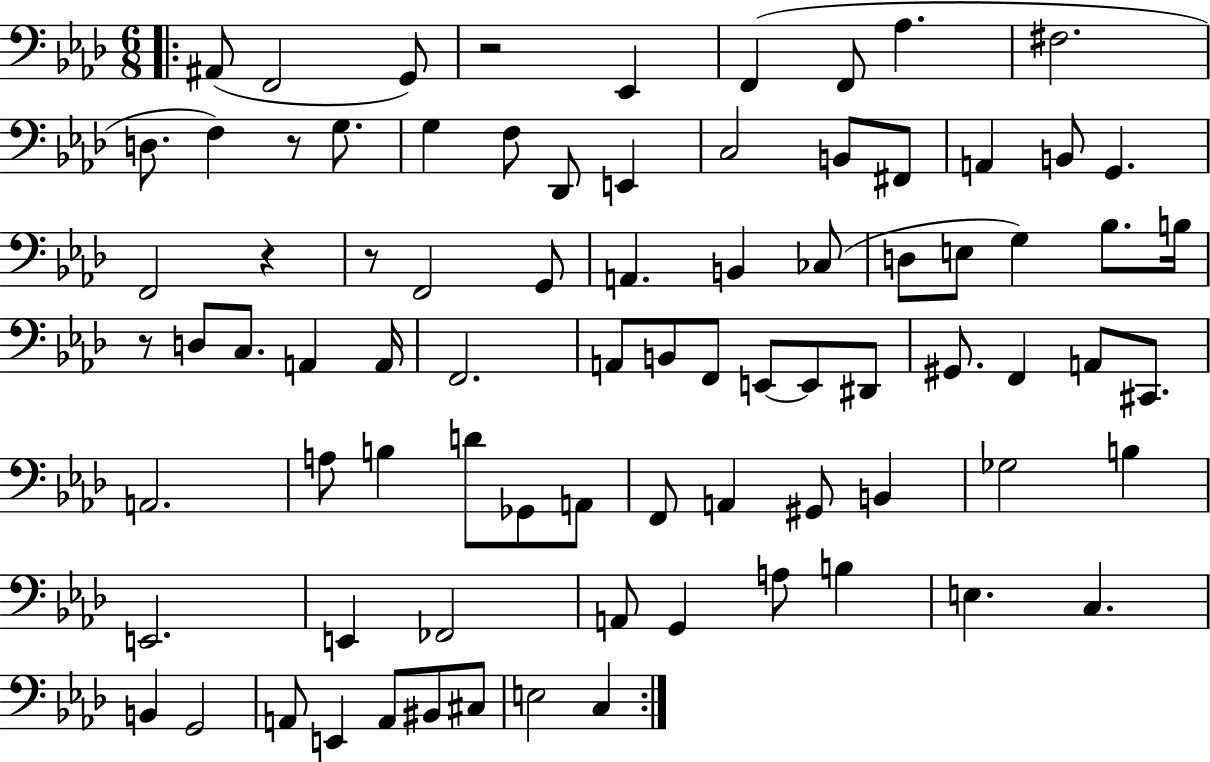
A#2/e F2/h G2/e R/h Eb2/q F2/q F2/e Ab3/q. F#3/h. D3/e. F3/q R/e G3/e. G3/q F3/e Db2/e E2/q C3/h B2/e F#2/e A2/q B2/e G2/q. F2/h R/q R/e F2/h G2/e A2/q. B2/q Cb3/e D3/e E3/e G3/q Bb3/e. B3/s R/e D3/e C3/e. A2/q A2/s F2/h. A2/e B2/e F2/e E2/e E2/e D#2/e G#2/e. F2/q A2/e C#2/e. A2/h. A3/e B3/q D4/e Gb2/e A2/e F2/e A2/q G#2/e B2/q Gb3/h B3/q E2/h. E2/q Fb2/h A2/e G2/q A3/e B3/q E3/q. C3/q. B2/q G2/h A2/e E2/q A2/e B#2/e C#3/e E3/h C3/q